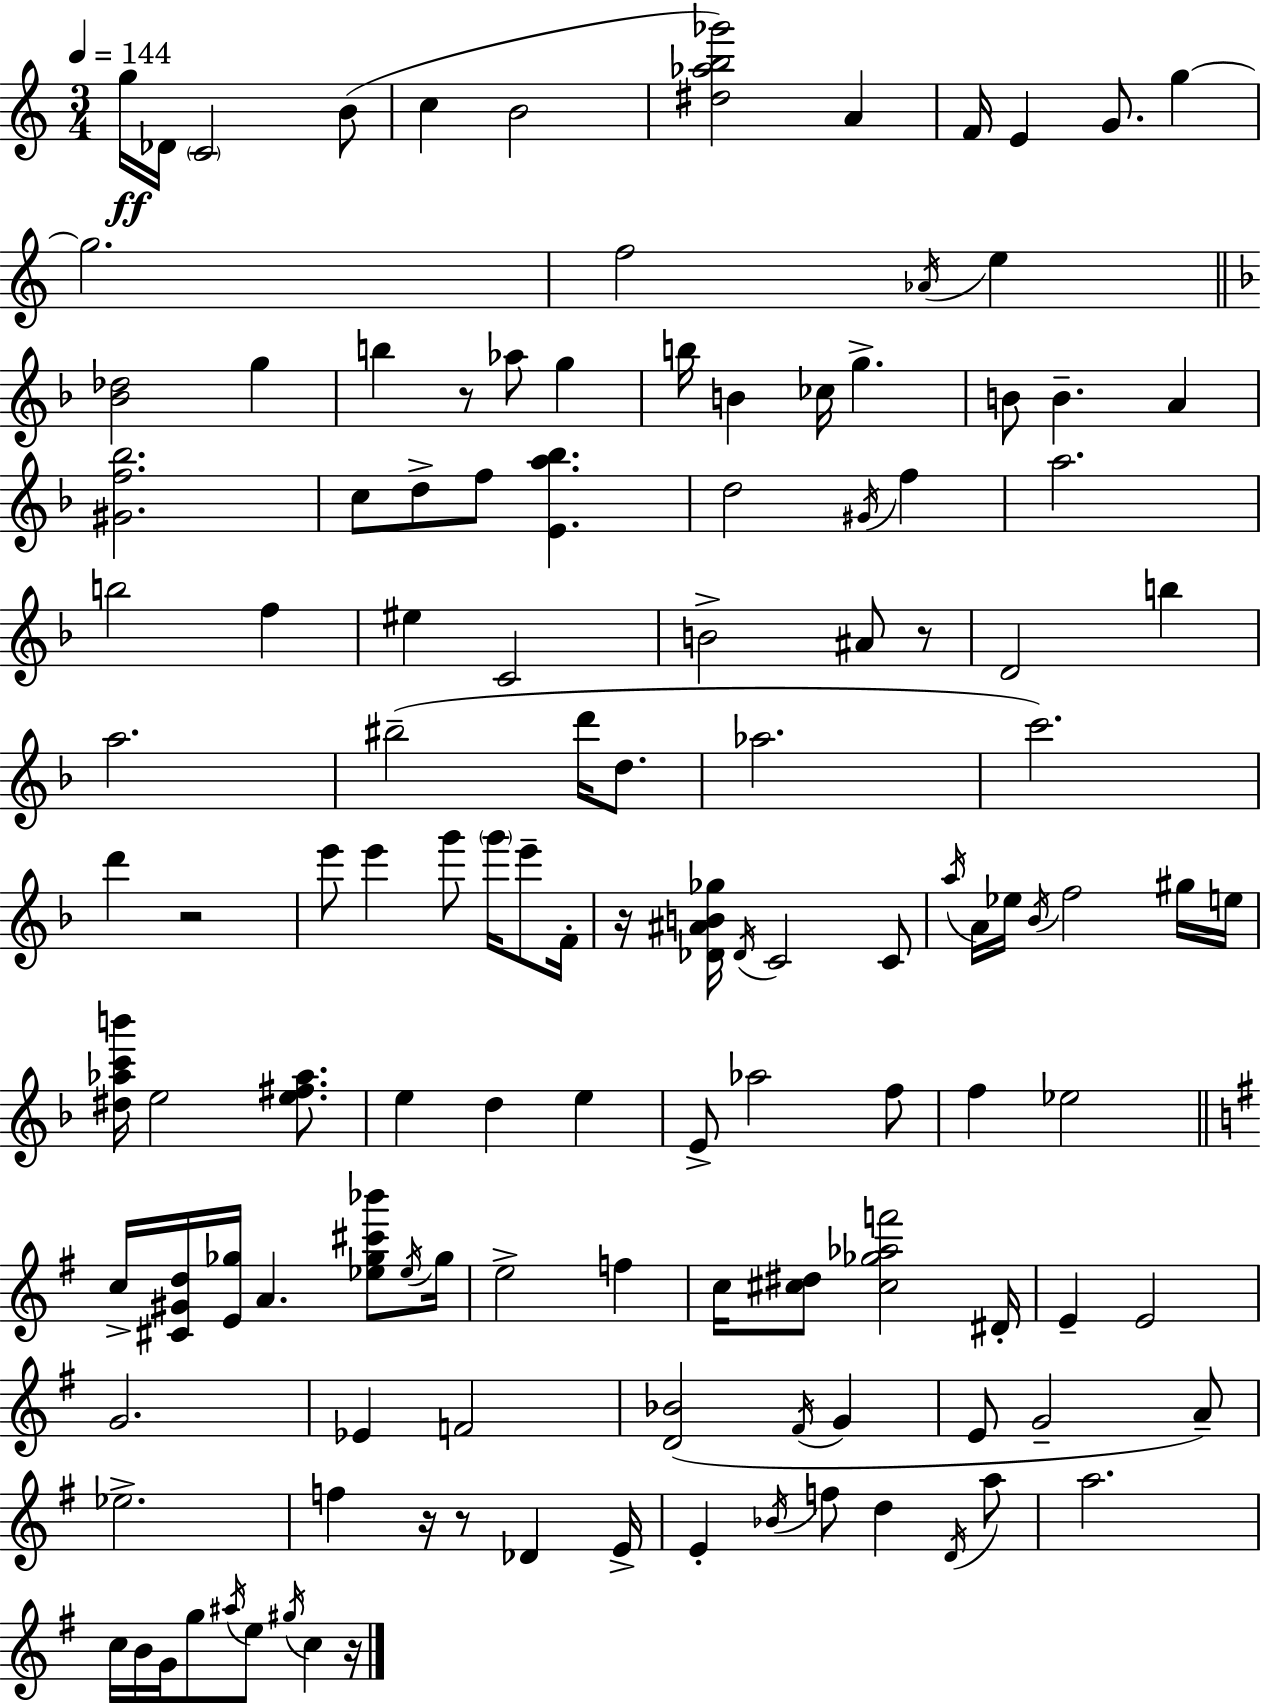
{
  \clef treble
  \numericTimeSignature
  \time 3/4
  \key a \minor
  \tempo 4 = 144
  g''16\ff des'16 \parenthesize c'2 b'8( | c''4 b'2 | <dis'' aes'' b'' ges'''>2) a'4 | f'16 e'4 g'8. g''4~ | \break g''2. | f''2 \acciaccatura { aes'16 } e''4 | \bar "||" \break \key f \major <bes' des''>2 g''4 | b''4 r8 aes''8 g''4 | b''16 b'4 ces''16 g''4.-> | b'8 b'4.-- a'4 | \break <gis' f'' bes''>2. | c''8 d''8-> f''8 <e' a'' bes''>4. | d''2 \acciaccatura { gis'16 } f''4 | a''2. | \break b''2 f''4 | eis''4 c'2 | b'2-> ais'8 r8 | d'2 b''4 | \break a''2. | bis''2--( d'''16 d''8. | aes''2. | c'''2.) | \break d'''4 r2 | e'''8 e'''4 g'''8 \parenthesize g'''16 e'''8-- f'16-. | r16 <des' ais' b' ges''>16 \acciaccatura { des'16 } c'2 c'8 | \acciaccatura { a''16 } a'16 ees''16 \acciaccatura { bes'16 } f''2 gis''16 e''16 | \break <dis'' aes'' c''' b'''>16 e''2 <e'' fis'' aes''>8. | e''4 d''4 e''4 | e'8-> aes''2 f''8 | f''4 ees''2 | \break \bar "||" \break \key g \major c''16-> <cis' gis' d''>16 <e' ges''>16 a'4. <ees'' ges'' cis''' bes'''>8 \acciaccatura { ees''16 } ges''16 | e''2-> f''4 | c''16 <cis'' dis''>8 <cis'' ges'' aes'' f'''>2 dis'16-. | e'4-- e'2 | \break g'2. | ees'4 f'2 | <d' bes'>2( \acciaccatura { fis'16 } g'4 | e'8 g'2-- a'8--) | \break ees''2.-> | f''4 r16 r8 des'4 e'16-> | e'4-. \acciaccatura { bes'16 } f''8 d''4 \acciaccatura { d'16 } a''8 | a''2. | \break c''16 b'16 g'16 g''8 \acciaccatura { ais''16 } e''8 \acciaccatura { gis''16 } c''4 r16 | \bar "|."
}